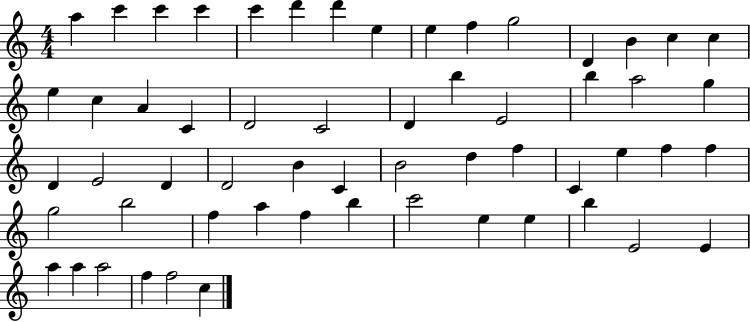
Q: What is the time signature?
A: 4/4